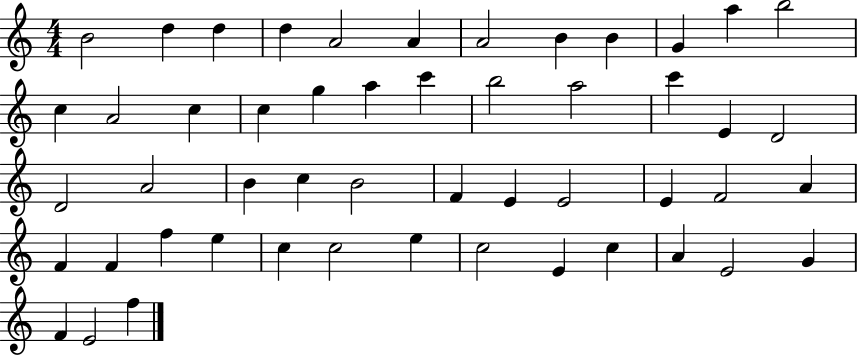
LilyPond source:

{
  \clef treble
  \numericTimeSignature
  \time 4/4
  \key c \major
  b'2 d''4 d''4 | d''4 a'2 a'4 | a'2 b'4 b'4 | g'4 a''4 b''2 | \break c''4 a'2 c''4 | c''4 g''4 a''4 c'''4 | b''2 a''2 | c'''4 e'4 d'2 | \break d'2 a'2 | b'4 c''4 b'2 | f'4 e'4 e'2 | e'4 f'2 a'4 | \break f'4 f'4 f''4 e''4 | c''4 c''2 e''4 | c''2 e'4 c''4 | a'4 e'2 g'4 | \break f'4 e'2 f''4 | \bar "|."
}